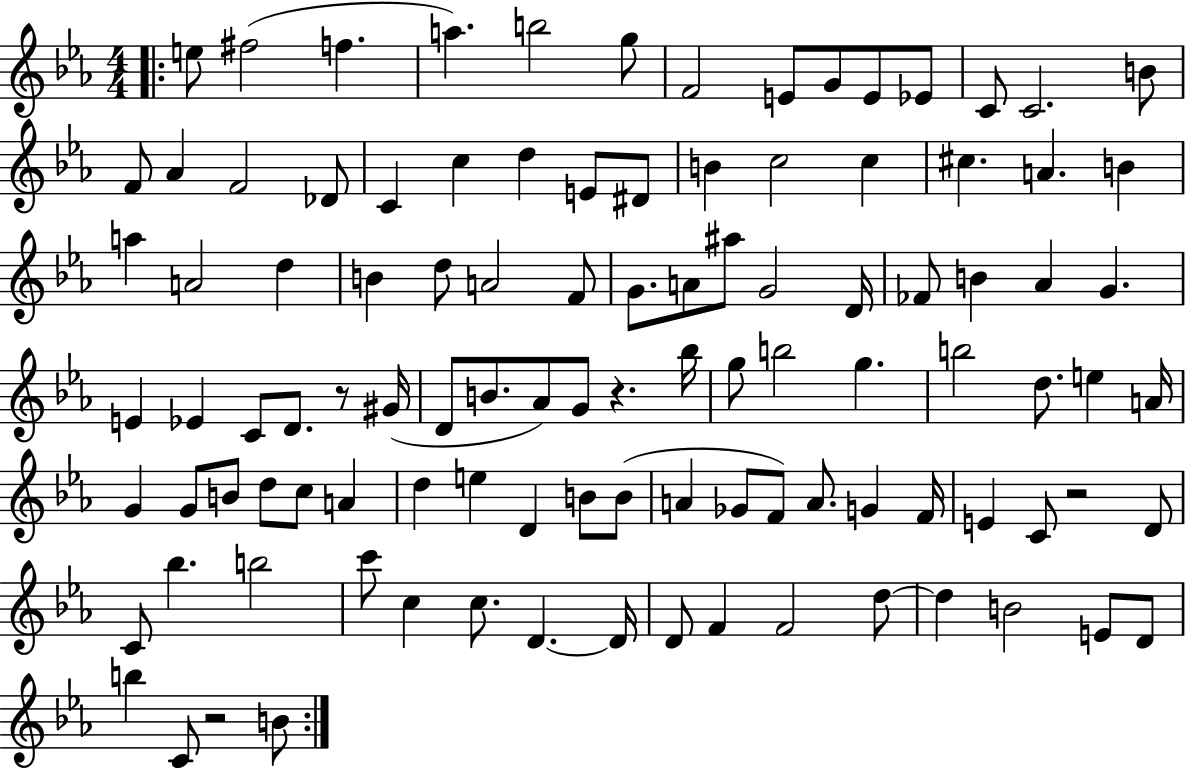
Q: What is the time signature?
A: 4/4